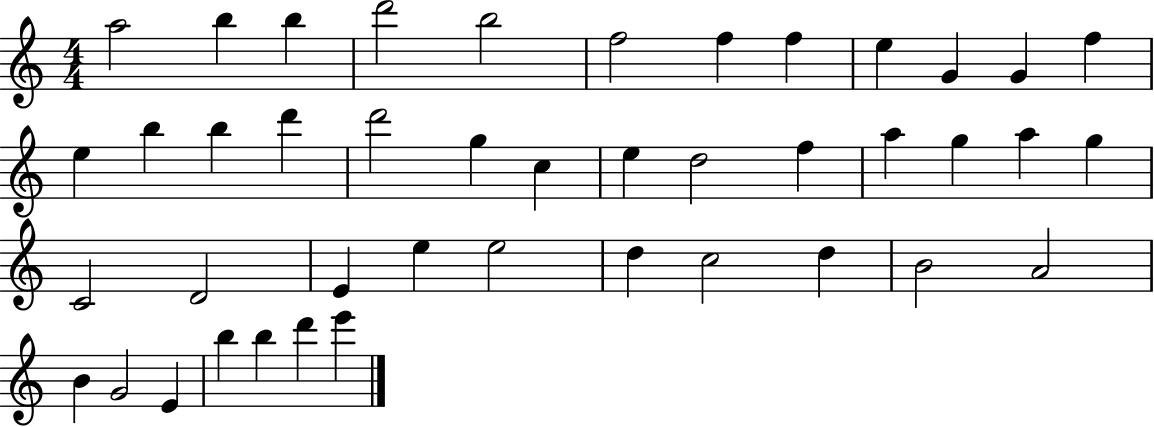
A5/h B5/q B5/q D6/h B5/h F5/h F5/q F5/q E5/q G4/q G4/q F5/q E5/q B5/q B5/q D6/q D6/h G5/q C5/q E5/q D5/h F5/q A5/q G5/q A5/q G5/q C4/h D4/h E4/q E5/q E5/h D5/q C5/h D5/q B4/h A4/h B4/q G4/h E4/q B5/q B5/q D6/q E6/q